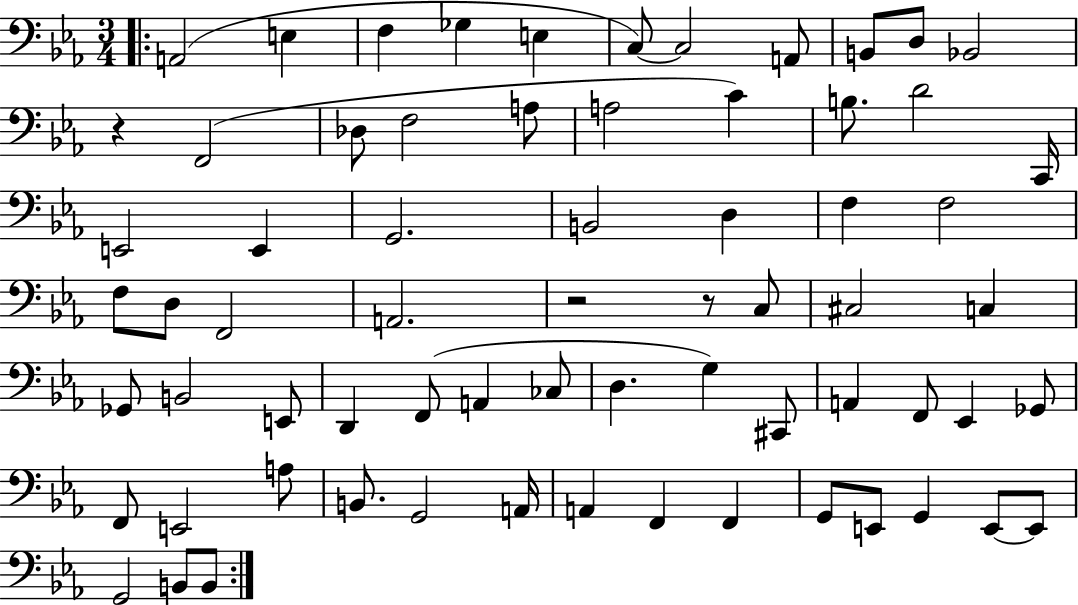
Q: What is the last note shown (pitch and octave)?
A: B2